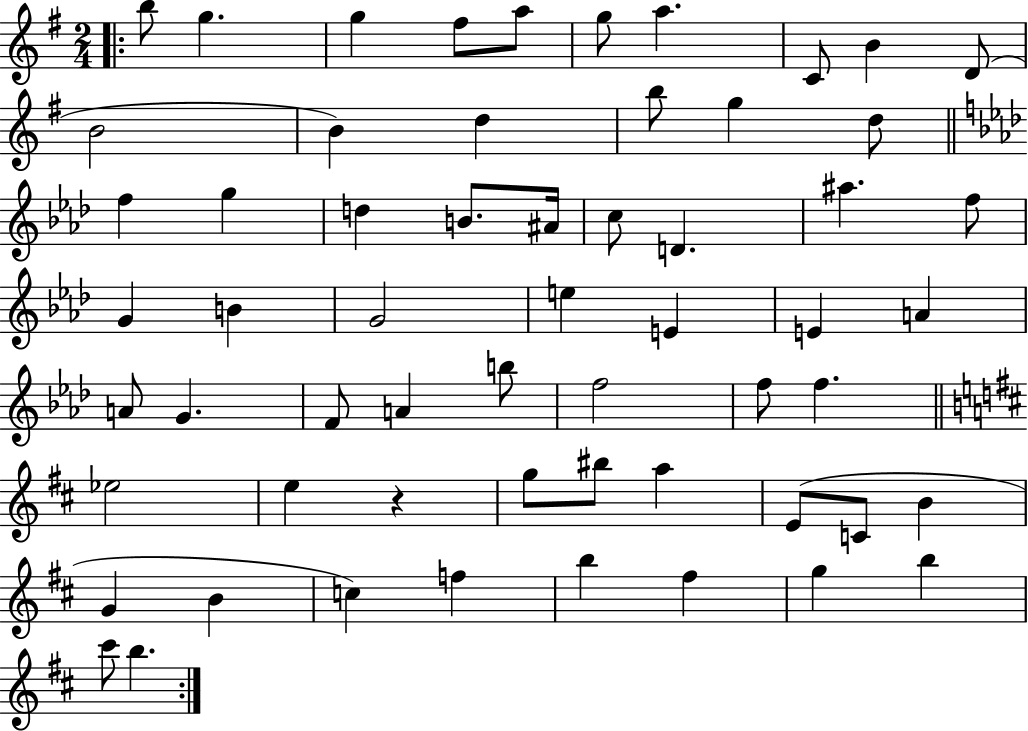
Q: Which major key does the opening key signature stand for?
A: G major